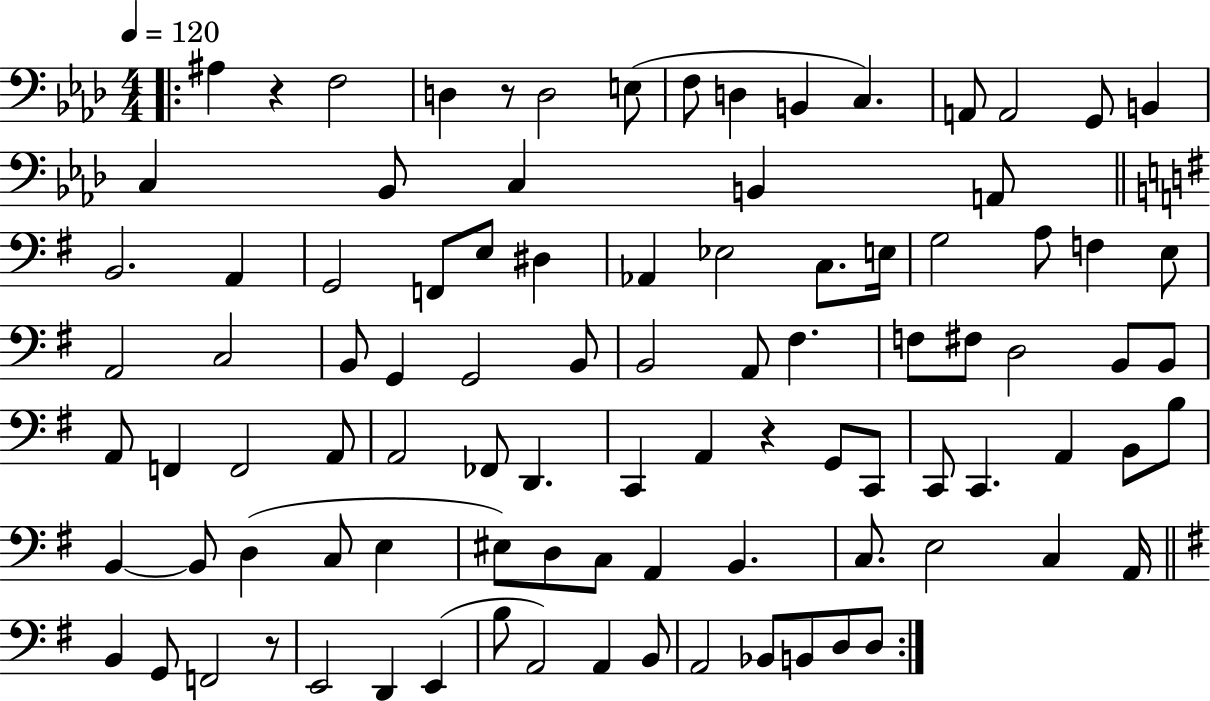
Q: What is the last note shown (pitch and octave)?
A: D3